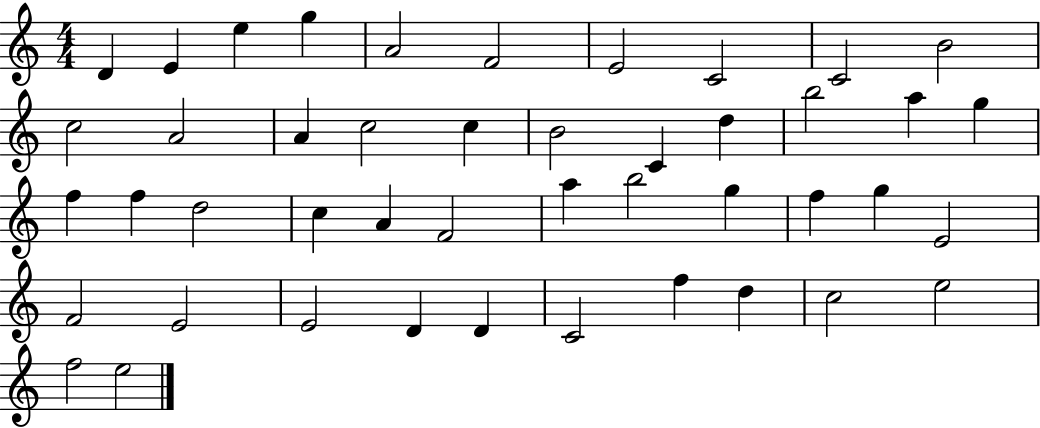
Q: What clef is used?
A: treble